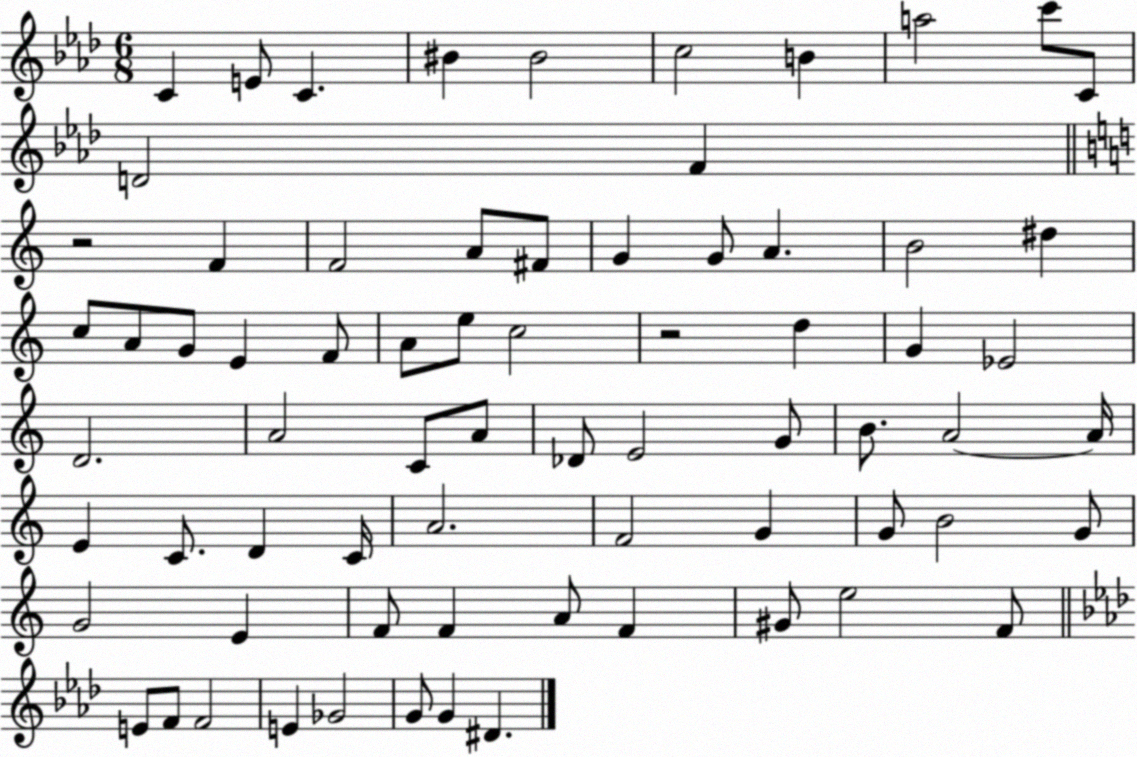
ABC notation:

X:1
T:
M:6/8
L:1/8
K:Ab
C2 =E C3 | ^B2 ^B4 | c4 =B2 | =a4 c' C |
=D4 F2 ||
K:Am
z4 F2 | F4 A ^F | G2 G A3 | B4 ^d2 |
c A G E2 F | A e c4 | z4 d2 | G2 _E4 |
D6 | A4 C A | _D E4 G | B3/2 A4- A/2 |
E2 C3/2 D2 C/2 | A6 | F4 G2 | G B4 G |
G4 E2 | F F2 A F2 | ^G e4 F ||
K:Ab
=E F F4 | =E2 _G4 | G G2 ^D3 |]